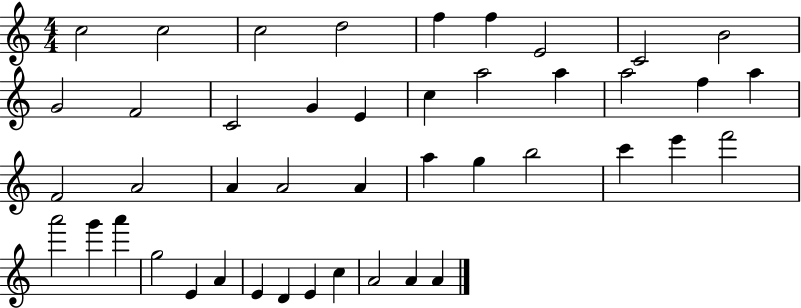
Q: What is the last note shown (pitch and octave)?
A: A4